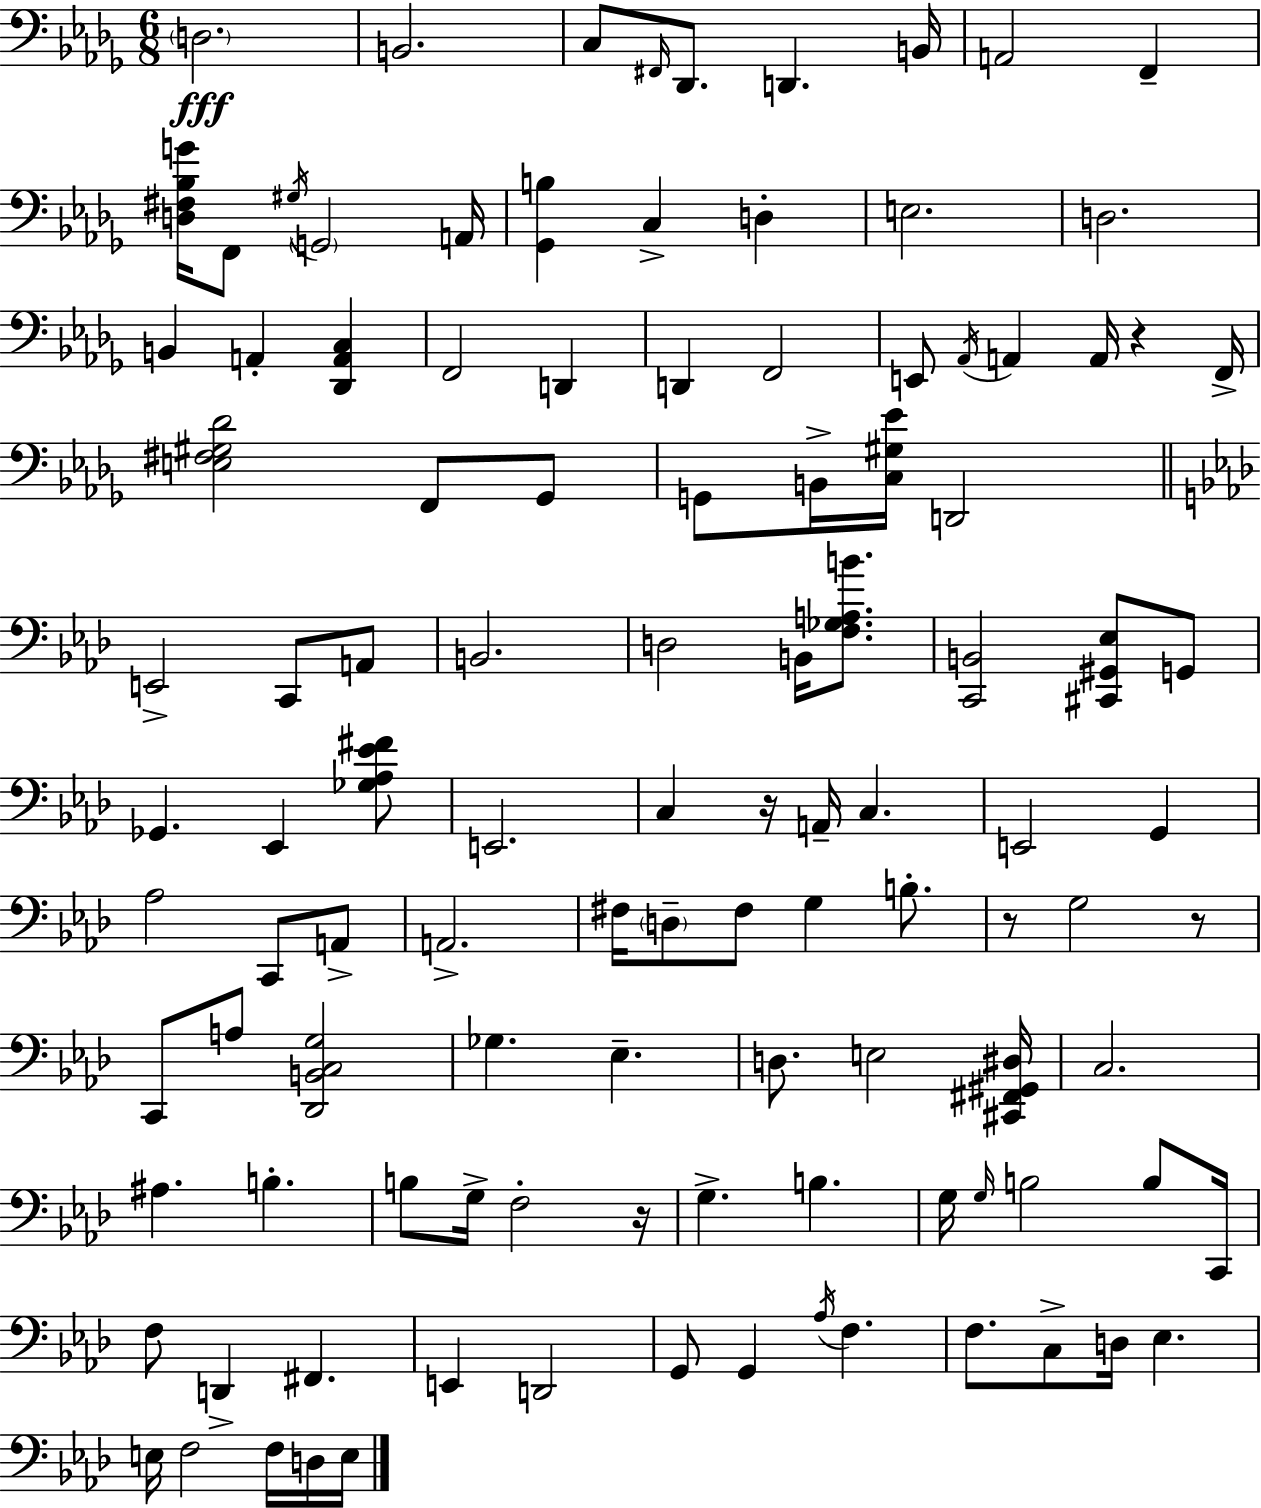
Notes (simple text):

D3/h. B2/h. C3/e {F#2/s} Db2/e. D2/q. B2/s A2/h F2/q [D3,F#3,Bb3,G4]/s F2/e {G#3/s} G2/h A2/s [Gb2,B3]/q C3/q D3/q E3/h. D3/h. B2/q A2/q [Db2,A2,C3]/q F2/h D2/q D2/q F2/h E2/e {Ab2/s} A2/q A2/s R/q F2/s [E3,F#3,G#3,Db4]/h F2/e Gb2/e G2/e B2/s [C3,G#3,Eb4]/s D2/h E2/h C2/e A2/e B2/h. D3/h B2/s [F3,Gb3,A3,B4]/e. [C2,B2]/h [C#2,G#2,Eb3]/e G2/e Gb2/q. Eb2/q [Gb3,Ab3,Eb4,F#4]/e E2/h. C3/q R/s A2/s C3/q. E2/h G2/q Ab3/h C2/e A2/e A2/h. F#3/s D3/e F#3/e G3/q B3/e. R/e G3/h R/e C2/e A3/e [Db2,B2,C3,G3]/h Gb3/q. Eb3/q. D3/e. E3/h [C#2,F#2,G#2,D#3]/s C3/h. A#3/q. B3/q. B3/e G3/s F3/h R/s G3/q. B3/q. G3/s {G3/s} B3/h B3/e C2/s F3/e D2/q F#2/q. E2/q D2/h G2/e G2/q {Ab3/s} F3/q. F3/e. C3/e D3/s Eb3/q. E3/s F3/h F3/s D3/s E3/s